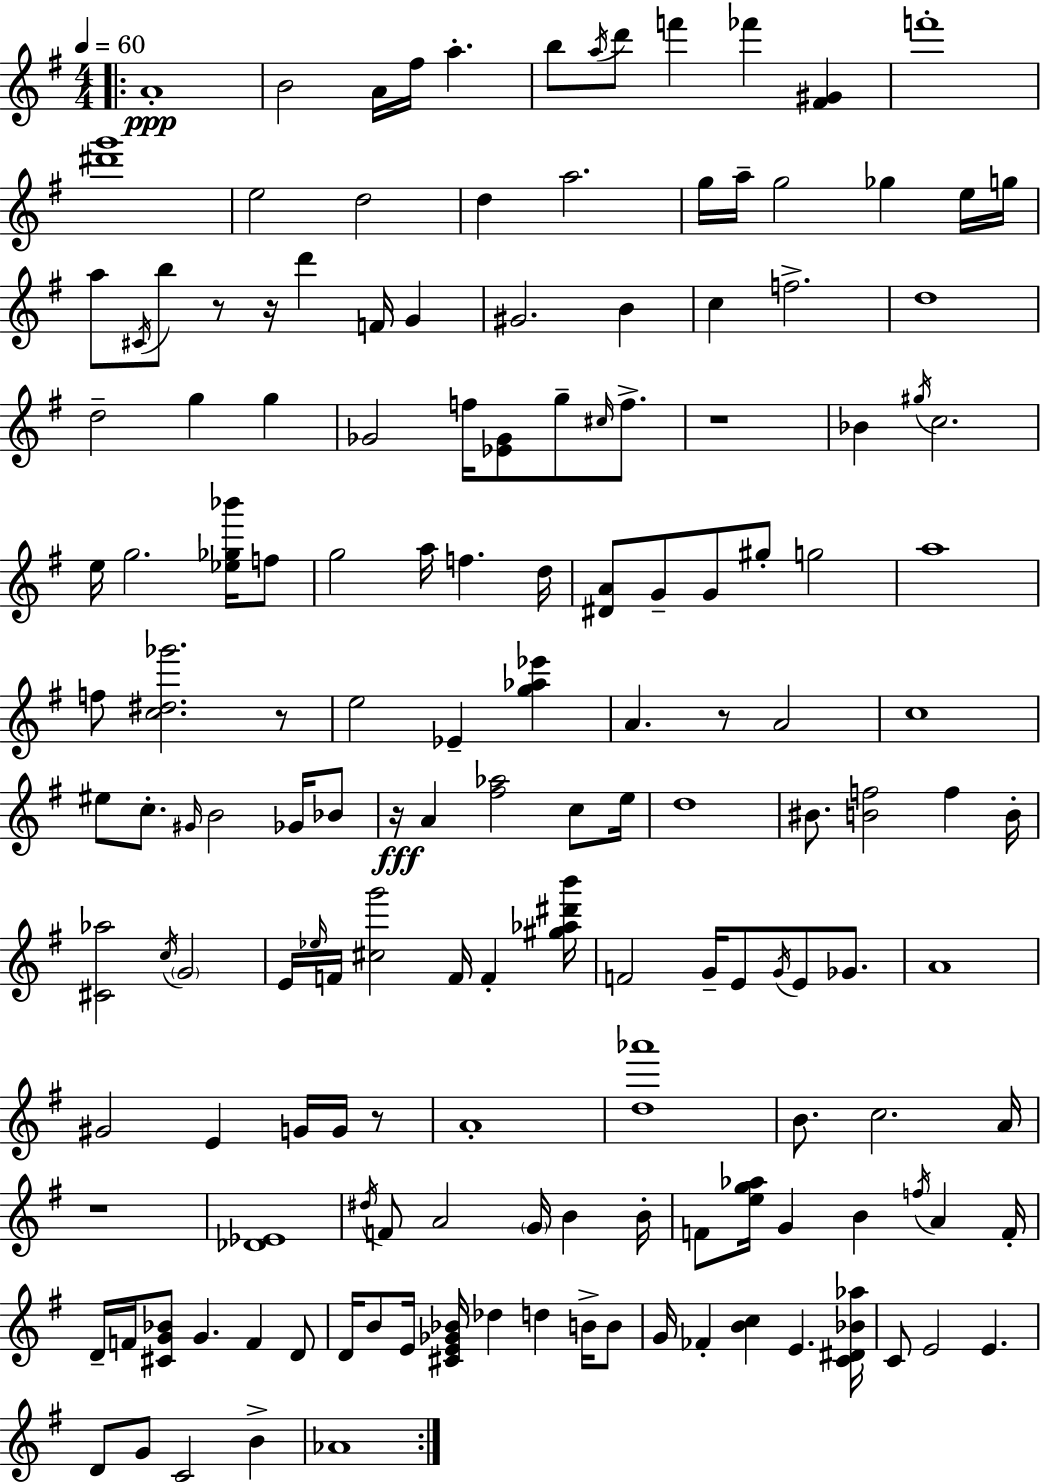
{
  \clef treble
  \numericTimeSignature
  \time 4/4
  \key g \major
  \tempo 4 = 60
  \repeat volta 2 { \bar ".|:" a'1-.\ppp | b'2 a'16 fis''16 a''4.-. | b''8 \acciaccatura { a''16 } d'''8 f'''4 fes'''4 <fis' gis'>4 | f'''1-. | \break <dis''' g'''>1 | e''2 d''2 | d''4 a''2. | g''16 a''16-- g''2 ges''4 e''16 g''16 | \break a''8 \acciaccatura { cis'16 } b''8 r8 r16 d'''4 f'16 g'4 | gis'2. b'4 | c''4 f''2.-> | d''1 | \break d''2-- g''4 g''4 | ges'2 f''16 <ees' ges'>8 g''8-- \grace { cis''16 } f''8.-> | r1 | bes'4 \acciaccatura { gis''16 } c''2. | \break e''16 g''2. <ees'' ges'' bes'''>16 f''8 | g''2 a''16 f''4. d''16 | <dis' a'>8 g'8-- g'8 gis''8-. g''2 | a''1 | \break f''8 <c'' dis'' ges'''>2. r8 | e''2 ees'4-- <g'' aes'' ees'''>4 | a'4. r8 a'2 | c''1 | \break eis''8 c''8.-. \grace { gis'16 } b'2 ges'16 bes'8 | r16\fff a'4 <fis'' aes''>2 c''8 e''16 | d''1 | bis'8. <b' f''>2 f''4 b'16-. | \break <cis' aes''>2 \acciaccatura { c''16 } \parenthesize g'2 | e'16 \grace { ees''16 } f'16 <cis'' g'''>2 f'16 f'4-. <gis'' aes'' dis''' b'''>16 | f'2 g'16-- e'8 \acciaccatura { g'16 } e'8 ges'8. | a'1 | \break gis'2 e'4 g'16 g'16 r8 | a'1-. | <d'' aes'''>1 | b'8. c''2. a'16 | \break r1 | <des' ees'>1 | \acciaccatura { dis''16 } f'8 a'2 \parenthesize g'16 b'4 b'16-. | f'8 <e'' g'' aes''>16 g'4 b'4 \acciaccatura { f''16 } a'4 f'16-. | \break d'16-- f'16 <cis' g' bes'>8 g'4. f'4 d'8 | d'16 b'8 e'16 <cis' e' ges' bes'>16 des''4 d''4 b'16-> b'8 | g'16 fes'4-. <b' c''>4 e'4. <c' dis' bes' aes''>16 | c'8 e'2 e'4. | \break d'8 g'8 c'2 b'4-> | aes'1 | }
}